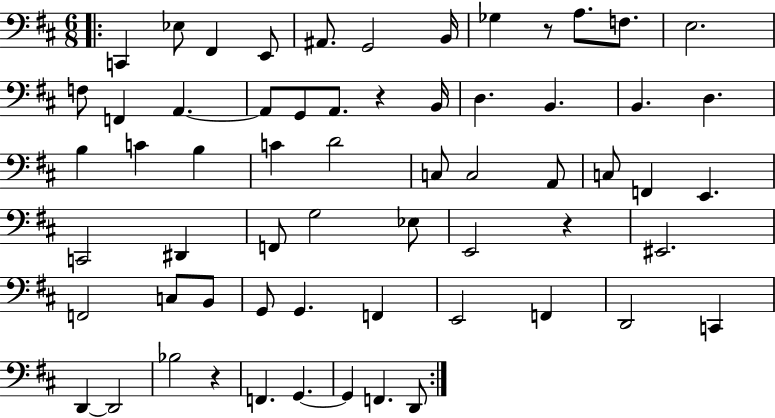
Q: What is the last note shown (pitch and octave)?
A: D2